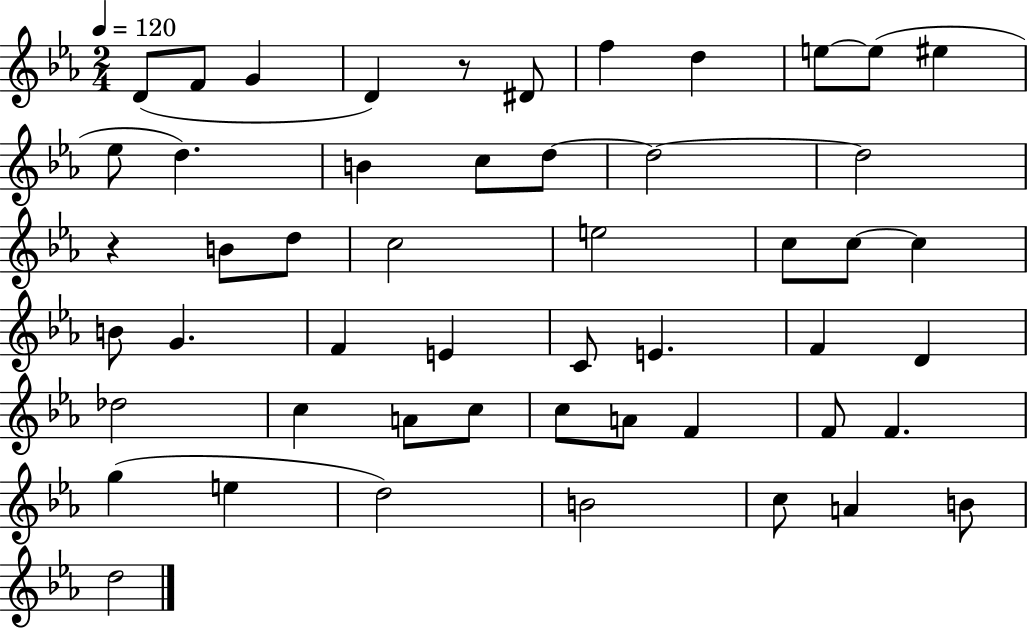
D4/e F4/e G4/q D4/q R/e D#4/e F5/q D5/q E5/e E5/e E#5/q Eb5/e D5/q. B4/q C5/e D5/e D5/h D5/h R/q B4/e D5/e C5/h E5/h C5/e C5/e C5/q B4/e G4/q. F4/q E4/q C4/e E4/q. F4/q D4/q Db5/h C5/q A4/e C5/e C5/e A4/e F4/q F4/e F4/q. G5/q E5/q D5/h B4/h C5/e A4/q B4/e D5/h